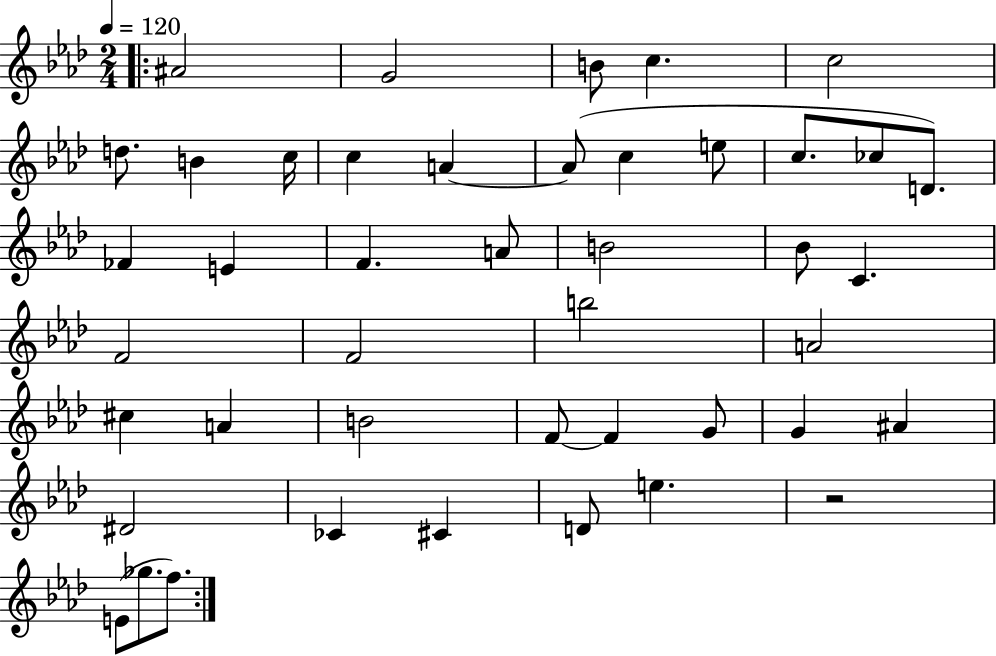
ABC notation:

X:1
T:
M:2/4
L:1/8
Q:1/4=120
K:Ab
|: ^A4 | G4 | =B c3 | c4 |
=d3/2 =B2 c/2 | c2 =A2- | (=A c2 =e | c3/2 _c =D3/2) |
_F2 =E2 | F3 =A | =B4 | B C3 |
F4 | F4 | =b4 | =A4 |
^c2 =A2 | =B4 | F- F2 G | G2 ^A2 |
^D4 | _C2 ^C2 | =D =e3 | z4 |
(=E _g3/2 f3/2) :|